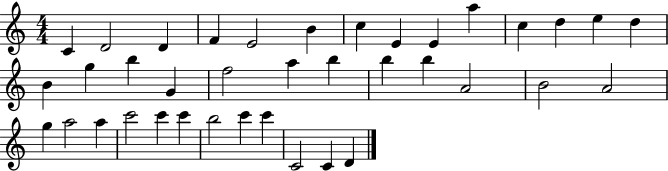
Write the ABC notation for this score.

X:1
T:
M:4/4
L:1/8
K:C
C2 D4 D2 | F2 E4 B2 | c2 E2 E2 a2 | c2 d2 e2 d2 |
B2 g2 b2 G2 | f4 a2 b2 | b2 b2 A4 | B4 A4 |
g2 a4 a2 | c'4 c'2 c'2 | b4 c'2 c'2 | C4 C2 D2 |]